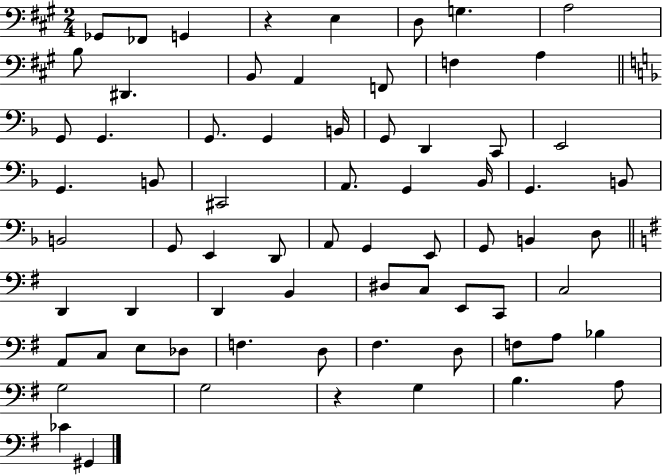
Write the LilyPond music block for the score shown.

{
  \clef bass
  \numericTimeSignature
  \time 2/4
  \key a \major
  ges,8 fes,8 g,4 | r4 e4 | d8 g4. | a2 | \break b8 dis,4. | b,8 a,4 f,8 | f4 a4 | \bar "||" \break \key f \major g,8 g,4. | g,8. g,4 b,16 | g,8 d,4 c,8 | e,2 | \break g,4. b,8 | cis,2 | a,8. g,4 bes,16 | g,4. b,8 | \break b,2 | g,8 e,4 d,8 | a,8 g,4 e,8 | g,8 b,4 d8 | \break \bar "||" \break \key e \minor d,4 d,4 | d,4 b,4 | dis8 c8 e,8 c,8 | c2 | \break a,8 c8 e8 des8 | f4. d8 | fis4. d8 | f8 a8 bes4 | \break g2 | g2 | r4 g4 | b4. a8 | \break ces'4 gis,4 | \bar "|."
}